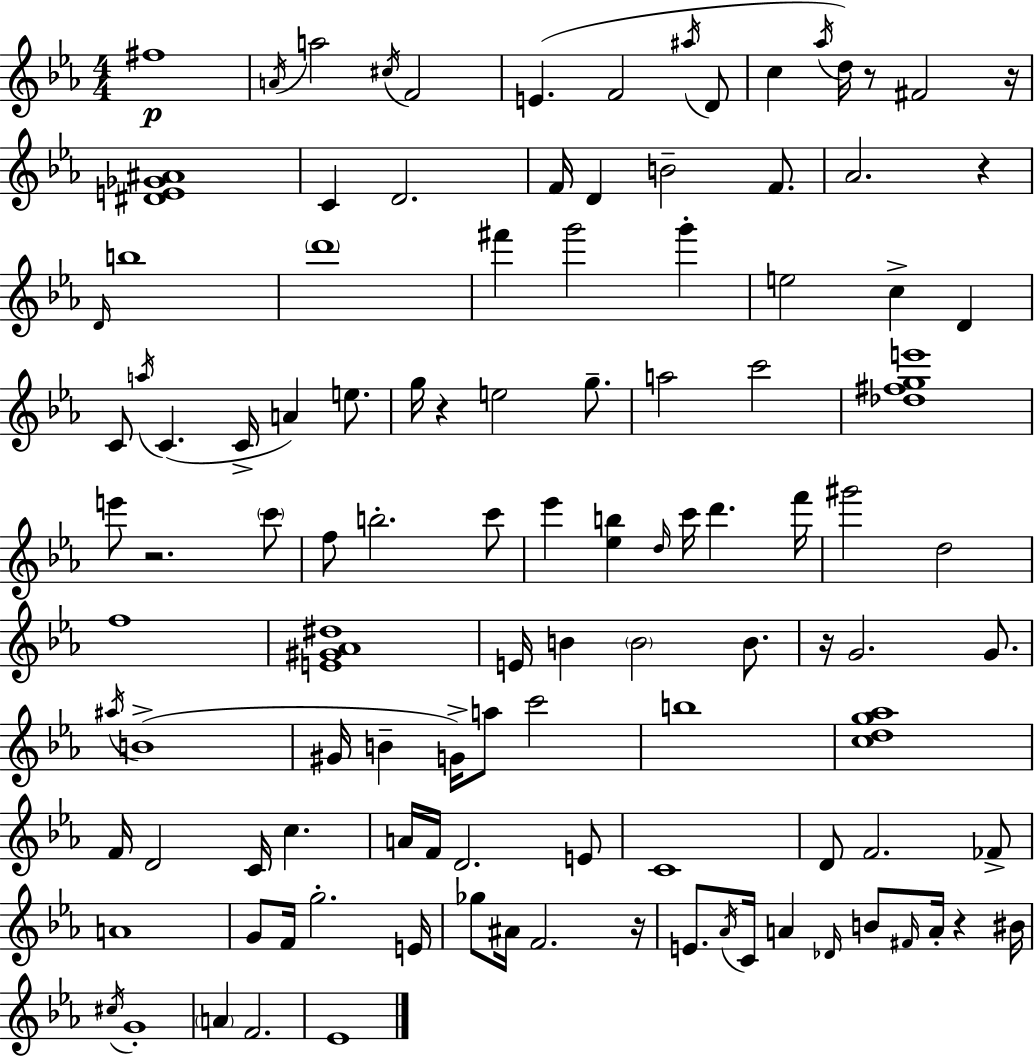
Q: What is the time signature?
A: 4/4